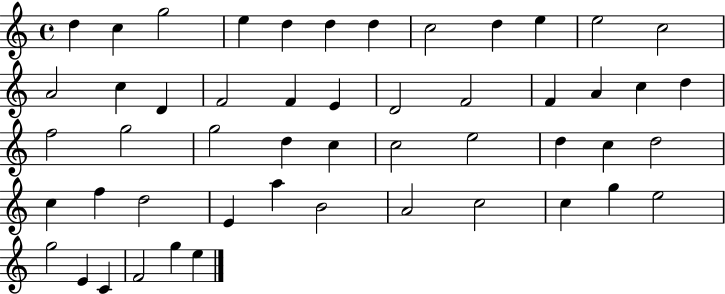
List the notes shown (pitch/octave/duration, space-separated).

D5/q C5/q G5/h E5/q D5/q D5/q D5/q C5/h D5/q E5/q E5/h C5/h A4/h C5/q D4/q F4/h F4/q E4/q D4/h F4/h F4/q A4/q C5/q D5/q F5/h G5/h G5/h D5/q C5/q C5/h E5/h D5/q C5/q D5/h C5/q F5/q D5/h E4/q A5/q B4/h A4/h C5/h C5/q G5/q E5/h G5/h E4/q C4/q F4/h G5/q E5/q